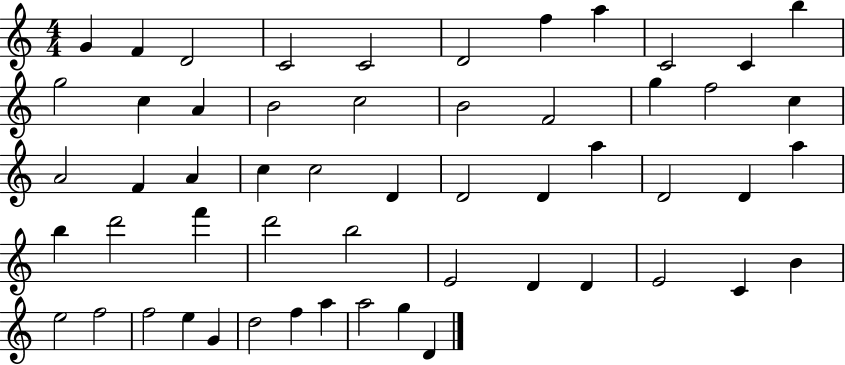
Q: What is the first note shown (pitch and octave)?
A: G4